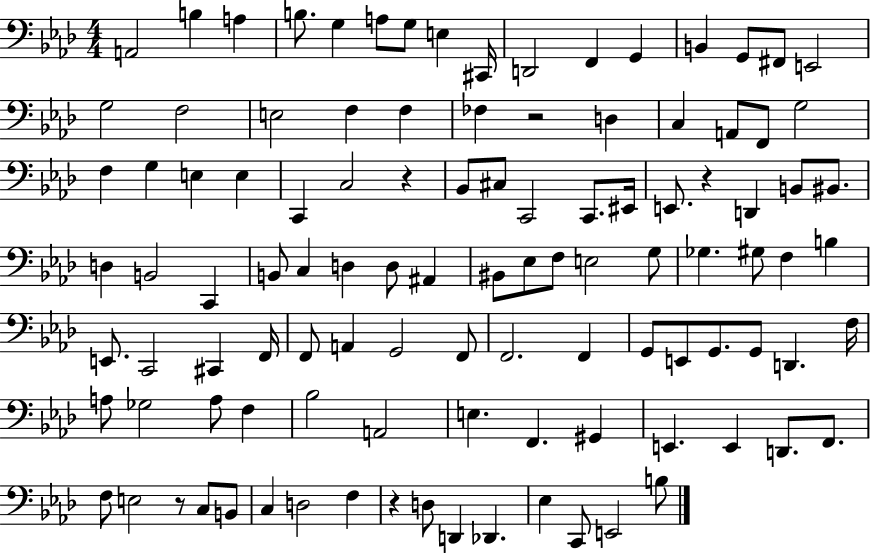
X:1
T:
M:4/4
L:1/8
K:Ab clef=bass
=A,,4 =B,2 =A,2 | =B,3/2 G,2 =A, G, =E,2 ^C,,/2 | =D,,4 F,,2 G,,2 | =B,,2 G,, ^F,, =E,,4 |
G,4 F,4 | =E,4 F,2 F,2 | _F,2 z4 =D,2 | C,2 =A,, F,, G,4 |
F,2 G,2 =E,2 =E,2 | C,,2 C,4 z2 | B,, ^C, =C,,4 =C,,3/2 ^E,,/2 | =E,,3/2 z2 =D,,2 =B,, ^B,,3/2 |
=D,2 =B,,4 C,,2 | =B,, C,2 =D,2 =D, ^A,,2 | ^B,, E, F, =E,4 G, | _G,3 ^G, F,2 =B,2 |
=E,,3/2 C,,4 ^C,,2 F,,/2 | F,, =A,,2 G,,4 F,, | F,,6 F,,2 | G,, =E,, G,,3/2 G,, =D,,3 F,/2 |
=A, _G,4 =A, F,2 | B,4 =A,,4 | =E,3 F,,3 ^G,,2 | =E,,3 =E,,2 =D,,3/2 F,,3/2 |
F, =E,4 z C, =B,, | C,2 =D,4 F,2 | z2 =D, =D,,2 _D,,3 | E,2 C,, =E,,4 =B, |]